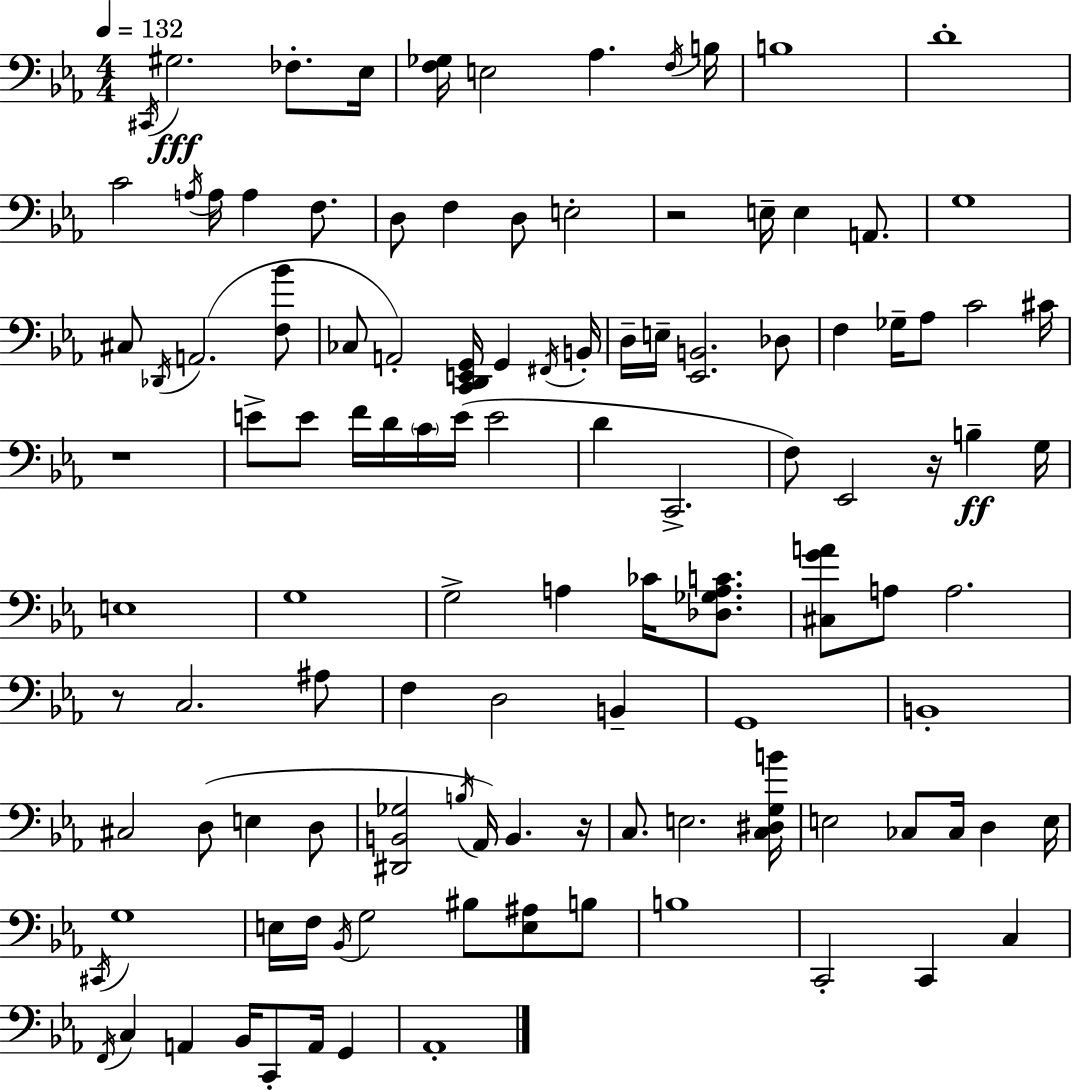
X:1
T:
M:4/4
L:1/8
Q:1/4=132
K:Cm clef=bass
{/^C,,/2} !fff!^G,6 ._F,3/2 E,/2 | [F,_G,]/2 =E,4 A,3 {/F,/2} =B,/2 | =B,8 | .D8 |
C4 {/=A,/2} =A,/2 =A,2 F,3/2 | D, F,2 D, .=E,4 | z4 !tenuto!=E,/2 =E,2 =A,,3/2 | G,8 |
^C, {/_D,,/2} (=A,,6 [F,B] | _C, .=A,,4) [=C,,D,,=E,,G,,]/2 G,,2 {/^F,,/2} .=B,,/2 | !tenuto!D,/2 !tenuto!=E,/2 [_E,,=B,,]6 _D, | F,2 !tenuto!_G,/2 A, C4 ^C/2 |
z8 | !accent!=E =E F/2 D/2 C/2 (=E/2 =E4 | D2 !accent!C,,6 | F,) E,,4 z/2 !ff!!tenuto!=B,2 G,/2 |
=E,8 | G,8 | !accent!G,4 =A,2 _C/2 [_D,_G,=A,=C]3/2 | [^C,G=A] =A, =A,6 |
z C,6 ^A, | F,2 D,4 !tenuto!=B,,2 | G,,8 | .=B,,8 |
^C,4 (D, =E,2 D, | [^D,,=B,,_G,]4 {/=B,/2} A,,/2) =B,,3 z/2 | C,3/2 =E,6 [C,^D,G,=B]/2 | =E,4 _C, _C,/2 D,2 =E,/2 |
{/^C,,/2} G,8 | =E,/2 F,/2 {/B,,/2} G,4 ^B, [=E,^A,] =B, | =B,8 | .C,,4 C,,2 C,2 |
{/F,,/2} C,2 =A,,2 B,,/2 .C,, =A,,/2 G,,2 | .A,,8 |]